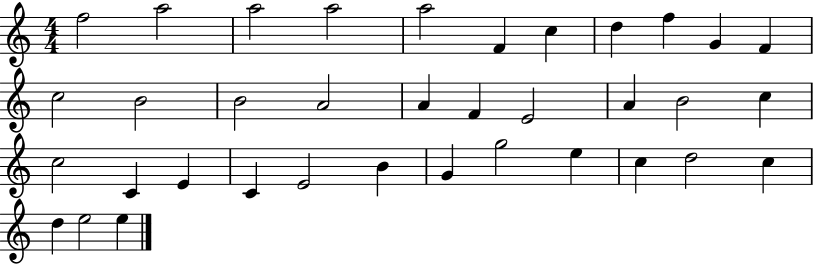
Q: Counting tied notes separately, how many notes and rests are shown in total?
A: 36